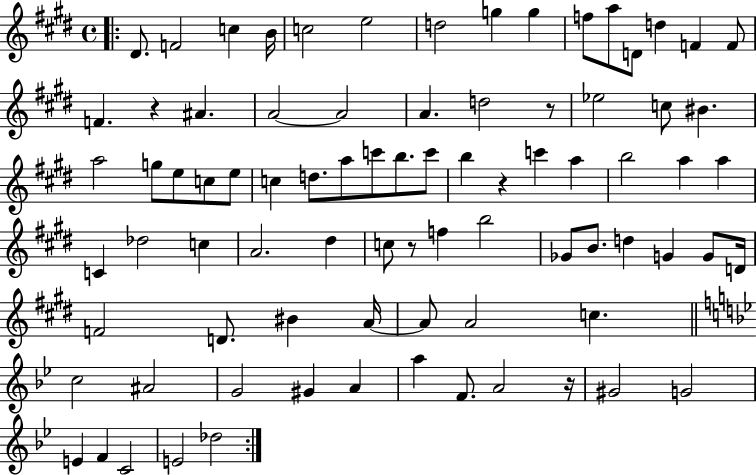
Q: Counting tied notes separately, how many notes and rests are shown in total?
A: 82